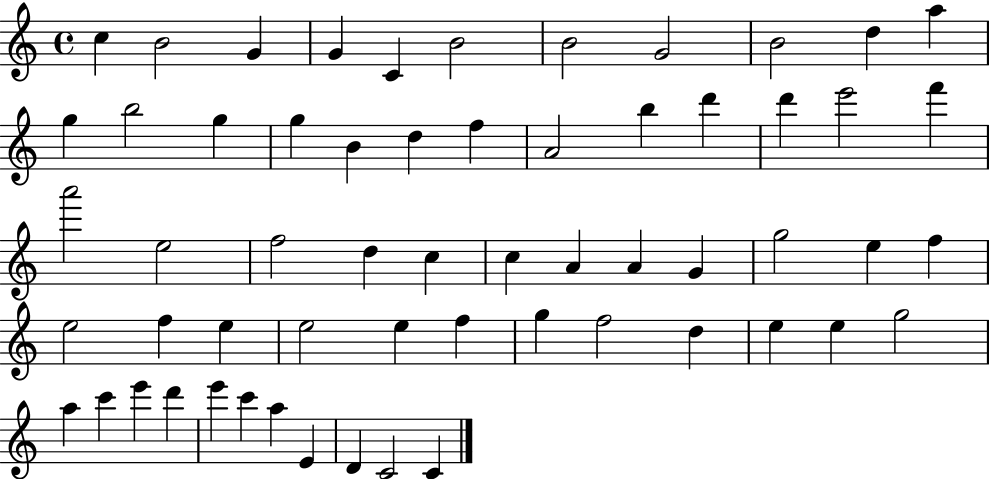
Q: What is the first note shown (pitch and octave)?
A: C5